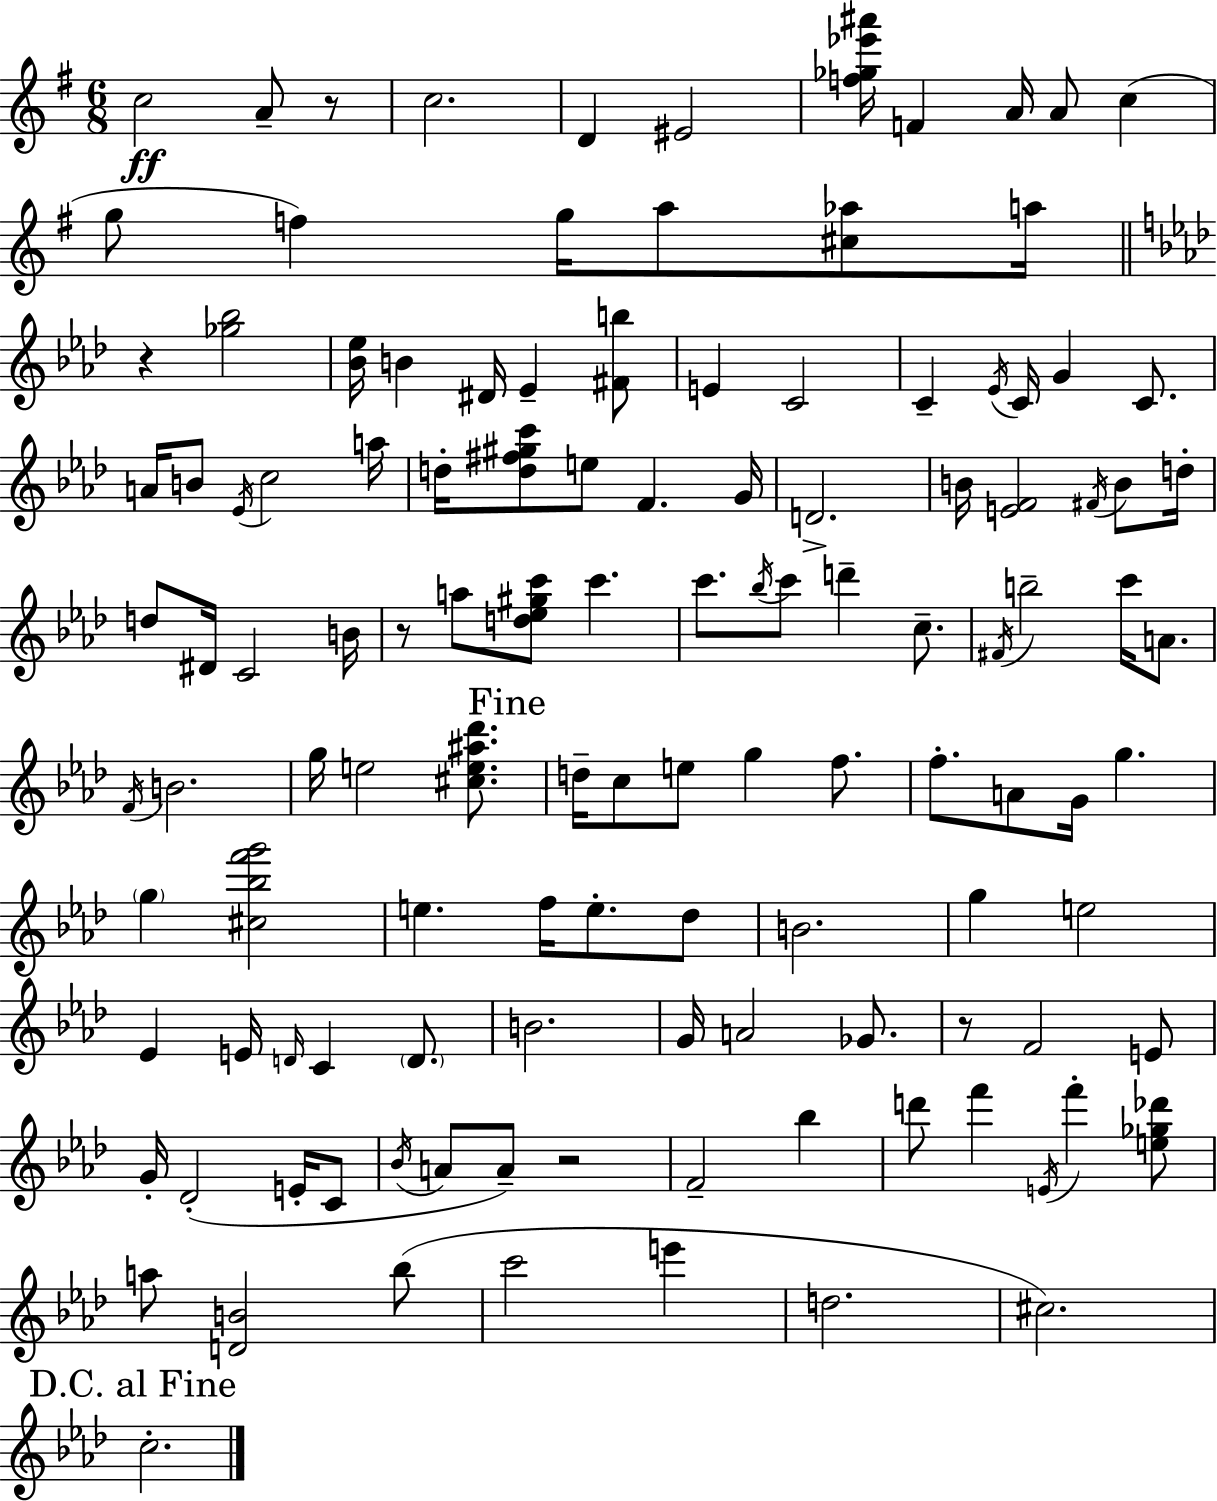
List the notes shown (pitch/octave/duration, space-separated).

C5/h A4/e R/e C5/h. D4/q E#4/h [F5,Gb5,Eb6,A#6]/s F4/q A4/s A4/e C5/q G5/e F5/q G5/s A5/e [C#5,Ab5]/e A5/s R/q [Gb5,Bb5]/h [Bb4,Eb5]/s B4/q D#4/s Eb4/q [F#4,B5]/e E4/q C4/h C4/q {Eb4/s} C4/s G4/q C4/e. A4/s B4/e {Eb4/s} C5/h A5/s D5/s [D5,F#5,G#5,C6]/e E5/e F4/q. G4/s D4/h. B4/s [E4,F4]/h {F#4/s} B4/e D5/s D5/e D#4/s C4/h B4/s R/e A5/e [D5,Eb5,G#5,C6]/e C6/q. C6/e. {Bb5/s} C6/e D6/q C5/e. {F#4/s} B5/h C6/s A4/e. {F4/s} B4/h. G5/s E5/h [C#5,E5,A#5,Db6]/e. D5/s C5/e E5/e G5/q F5/e. F5/e. A4/e G4/s G5/q. G5/q [C#5,Bb5,F6,G6]/h E5/q. F5/s E5/e. Db5/e B4/h. G5/q E5/h Eb4/q E4/s {D4/s} C4/q D4/e. B4/h. G4/s A4/h Gb4/e. R/e F4/h E4/e G4/s Db4/h E4/s C4/e {Bb4/s} A4/e A4/e R/h F4/h Bb5/q D6/e F6/q {E4/s} F6/q [E5,Gb5,Db6]/e A5/e [D4,B4]/h Bb5/e C6/h E6/q D5/h. C#5/h. C5/h.